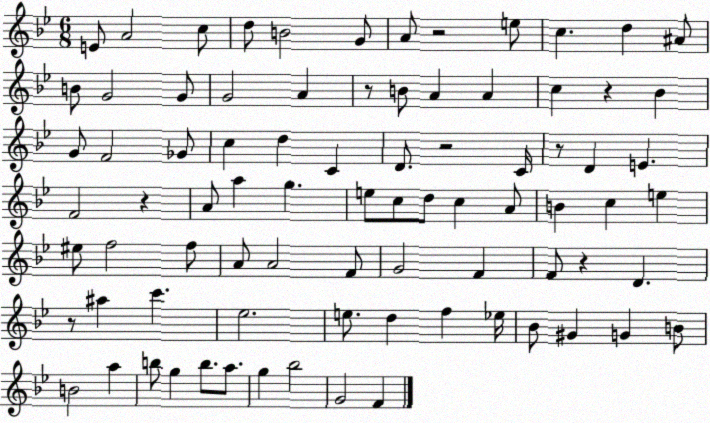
X:1
T:
M:6/8
L:1/8
K:Bb
=E A4 c | d =B4 G | A z4 =e | c3 d2 ^A |
=B G4 G | G4 A2 | z =B A2 A2 | c2 z2 B2 |
G F4 _G | c2 d2 C2 | D3/2 z4 C/2 | z D2 =E3 |
F4 z2 | A a2 g3 | =e c d c2 A | =B2 c2 =e2 |
^e f4 f | A A4 F | G4 F2 | F z2 D3 |
z ^a2 c'3 | e6 | =e3/2 d2 f2 _e/2 | B ^G2 =G2 =B |
=B4 a2 | =b g2 =b3/2 a3/2 | g2 b4 | G4 F2 |]